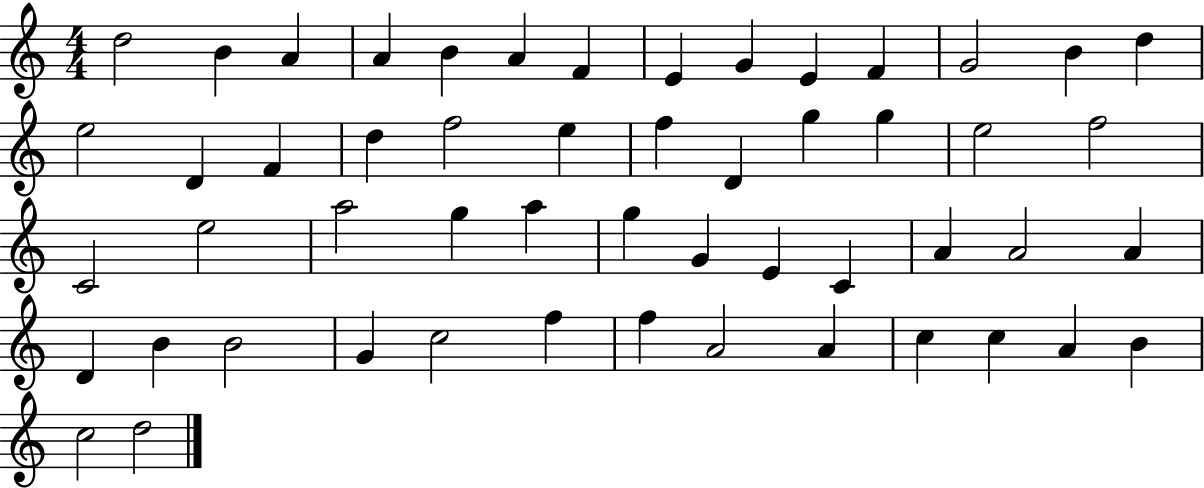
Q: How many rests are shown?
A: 0